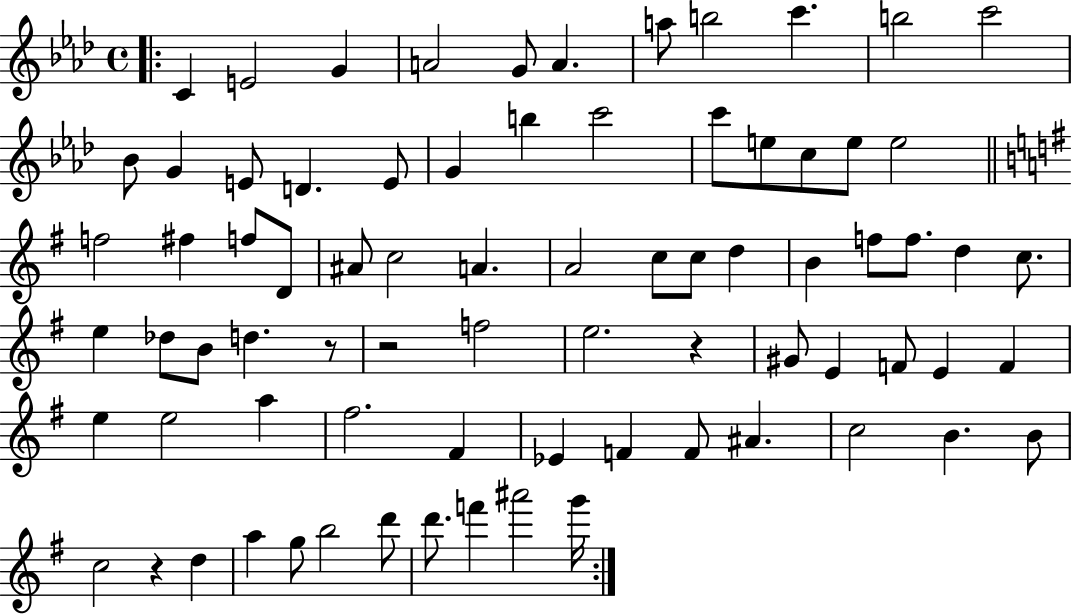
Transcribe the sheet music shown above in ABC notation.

X:1
T:
M:C
L:1/8
K:Ab
|: C2 =E4 G2 | =A4 G =A3 | =a =b4 c'3 | =b4 c'4 |
B G2 =E =D3 =E | G2 =b2 c'4 | c' =e c =e =e4 ||
K:Em
=f4 ^f2 =f D | ^A c4 =A3 | A4 c c d2 | B2 =f =f3/2 d2 c3/2 |
e2 _d B =d3 z | z4 =f4 | e6 z2 | ^G E2 =F E2 =F2 |
e2 e4 a2 | f6 F2 | _E2 =F2 =F ^A3 | c4 B3 B |
c4 z2 d2 | a2 g b4 d' | d'3/2 =f'2 ^a'4 g'/2 :|